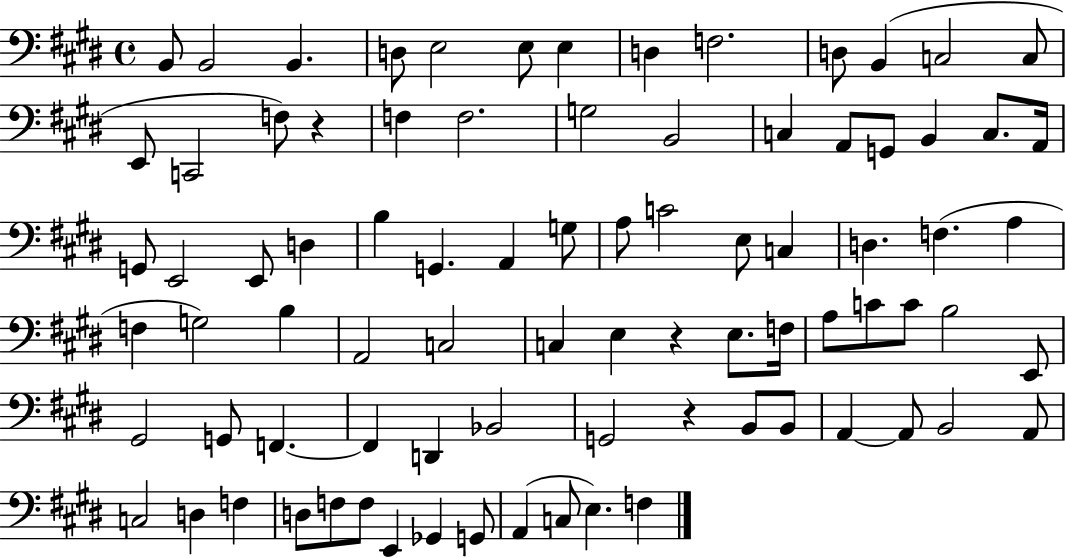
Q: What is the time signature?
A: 4/4